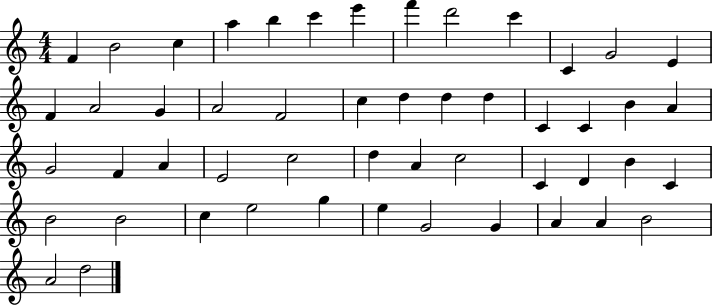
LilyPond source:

{
  \clef treble
  \numericTimeSignature
  \time 4/4
  \key c \major
  f'4 b'2 c''4 | a''4 b''4 c'''4 e'''4 | f'''4 d'''2 c'''4 | c'4 g'2 e'4 | \break f'4 a'2 g'4 | a'2 f'2 | c''4 d''4 d''4 d''4 | c'4 c'4 b'4 a'4 | \break g'2 f'4 a'4 | e'2 c''2 | d''4 a'4 c''2 | c'4 d'4 b'4 c'4 | \break b'2 b'2 | c''4 e''2 g''4 | e''4 g'2 g'4 | a'4 a'4 b'2 | \break a'2 d''2 | \bar "|."
}